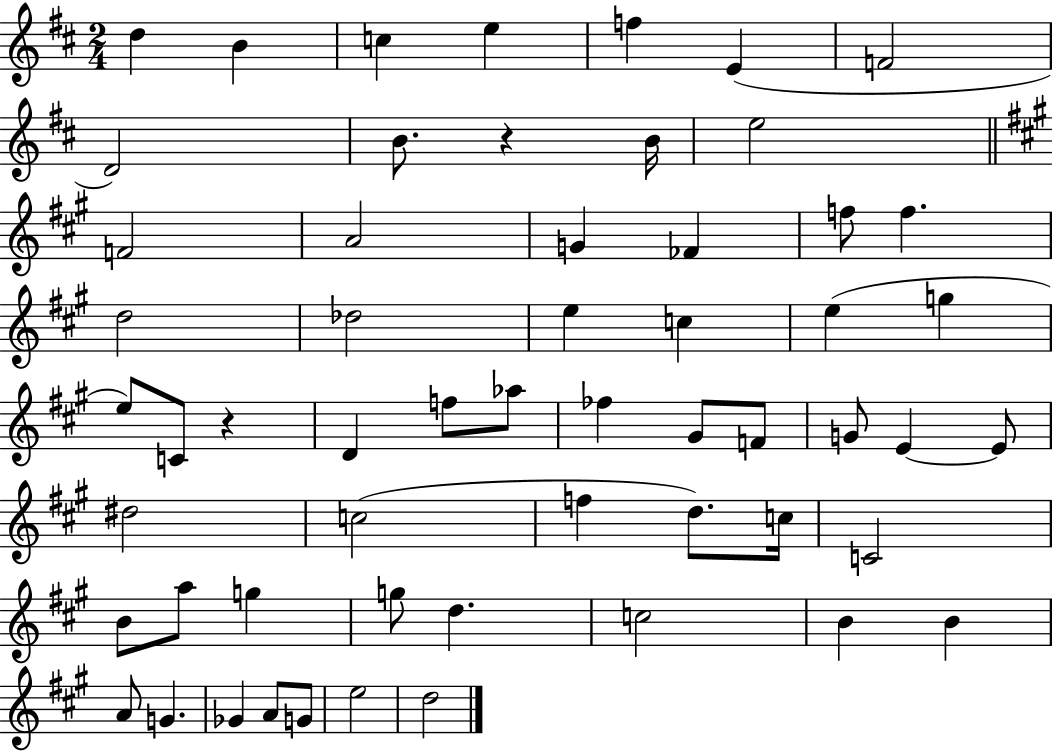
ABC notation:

X:1
T:
M:2/4
L:1/8
K:D
d2 B2 | =c2 e2 | =f2 (E2 | =F4 |
D4) | B3/2 z2 B/2 | e4 ||
K:A
=F4 | A4 | =G2 _F2 | =f =f3 |
d4 | _d4 | e2 =c2 | (e2 =g2 |
e) =C z2 | D2 =f _a | _f2 G =F | =G E2- E |
^d4 | (=c4 | =f2 d3/2) =c/2 | =C4 |
B a =g2 | =g d3 | =c4 | B2 B2 |
A =G3 | _G2 A =G | e4 | d4 |]